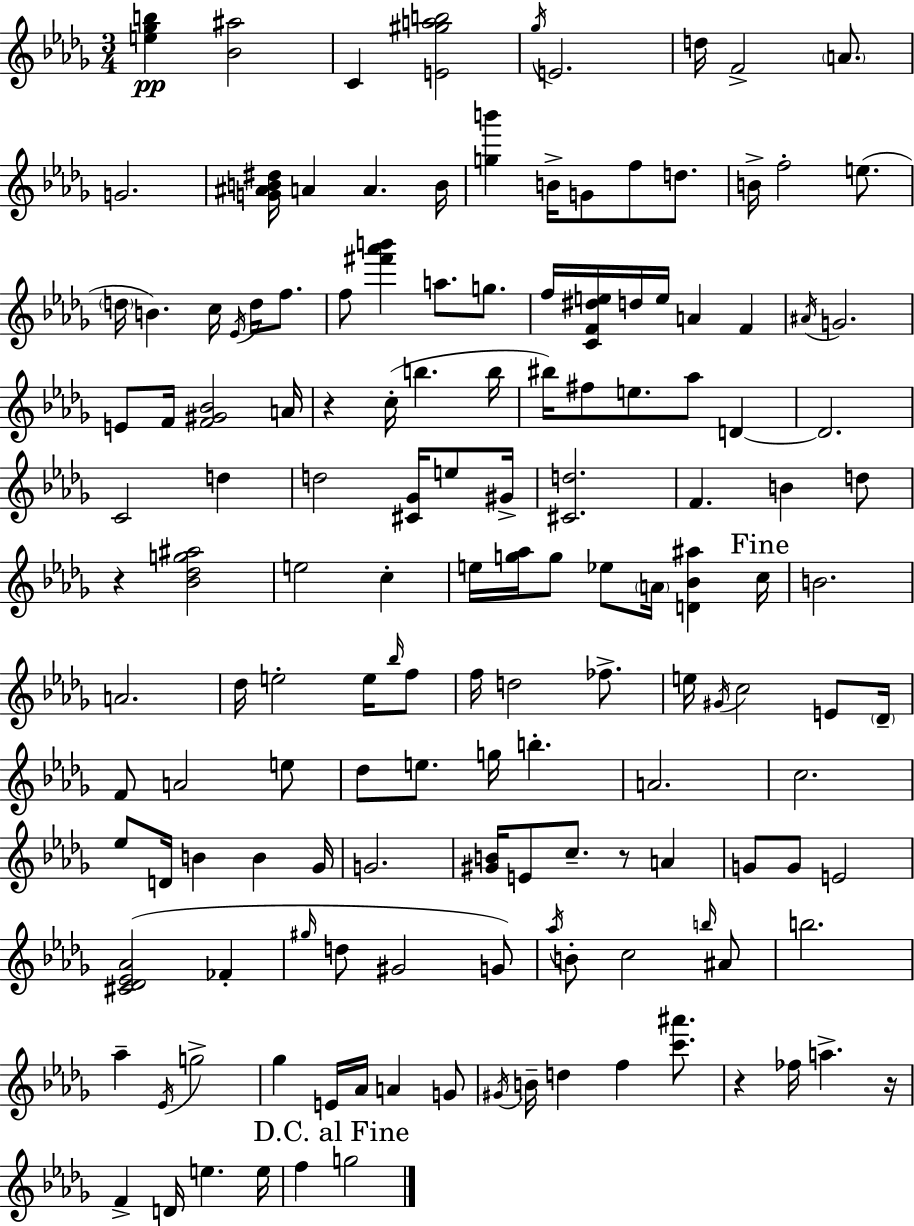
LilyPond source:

{
  \clef treble
  \numericTimeSignature
  \time 3/4
  \key bes \minor
  <e'' ges'' b''>4\pp <bes' ais''>2 | c'4 <e' gis'' a'' b''>2 | \acciaccatura { ges''16 } e'2. | d''16 f'2-> \parenthesize a'8. | \break g'2. | <g' ais' b' dis''>16 a'4 a'4. b'16 | <g'' b'''>4 b'16-> g'8 f''8 d''8. | b'16-> f''2-. e''8.( | \break \parenthesize d''16 b'4.) c''16 \acciaccatura { ees'16 } d''16 f''8. | f''8 <fis''' aes''' b'''>4 a''8. g''8. | f''16 <c' f' dis'' e''>16 d''16 e''16 a'4 f'4 | \acciaccatura { ais'16 } g'2. | \break e'8 f'16 <f' gis' bes'>2 a'16 | r4 c''16-.( b''4. b''16 | bis''16) fis''8 e''8. aes''8 d'4~ | d'2. | \break c'2 d''4 | d''2 <cis' ges'>16 e''8 gis'16-> | <cis' d''>2. | f'4. b'4 d''8 | \break r4 <bes' des'' g'' ais''>2 | e''2 c''4-. | e''16 <g'' aes''>16 g''8 ees''8 \parenthesize a'16 <d' bes' ais''>4 c''16 | \once \override Score.RehearsalMark.break-visibility = #begin-of-line-invisible \once \override Score.RehearsalMark.self-alignment-X = #RIGHT \mark "Fine" b'2. | \break a'2. | des''16 e''2-. e''16 \grace { bes''16 } f''8 | f''16 d''2 fes''8.-> | e''16 \acciaccatura { gis'16 } c''2 e'8 \parenthesize des'16-- | \break f'8 a'2 e''8 | des''8 e''8. g''16 b''4.-. | a'2. | c''2. | \break ees''8 d'16 b'4 b'4 ges'16 | g'2. | <gis' b'>16 e'8 c''8.-- r8 a'4 | g'8 g'8 e'2 | \break <cis' des' ees' aes'>2( fes'4-. | \grace { gis''16 } d''8 gis'2 g'8) | \acciaccatura { aes''16 } b'8-. c''2 \grace { b''16 } ais'8 | b''2. | \break aes''4-- \acciaccatura { ees'16 } g''2-> | ges''4 e'16 aes'16 a'4 g'8 | \acciaccatura { gis'16 } b'16-- d''4 f''4 <c''' ais'''>8. | r4 fes''16 a''4.-> r16 | \break f'4-> d'16 e''4. e''16 | f''4 g''2 | \once \override Score.RehearsalMark.break-visibility = #begin-of-line-invisible \once \override Score.RehearsalMark.self-alignment-X = #RIGHT \mark "D.C. al Fine" \bar "|."
}